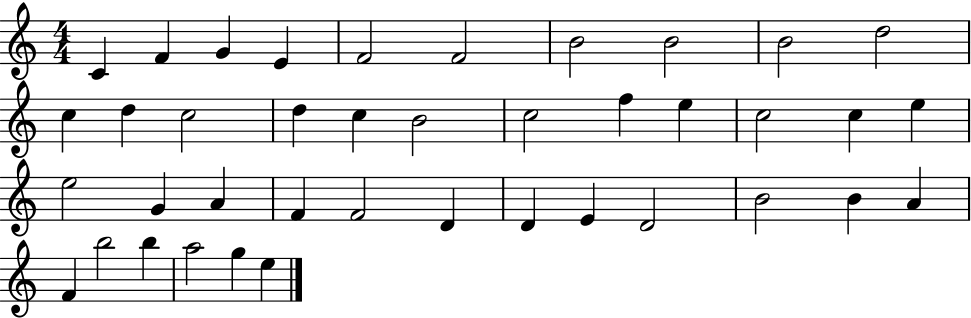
X:1
T:
M:4/4
L:1/8
K:C
C2 F2 G2 E2 | F4 F4 | B4 B4 | B4 d4 |
c2 d2 c4 | d2 c2 B4 | c4 f2 e2 | c4 c2 e2 |
e4 G2 A2 | F2 F4 D2 | D2 E2 D4 | B4 B2 A2 |
F2 b4 b2 | a4 g2 e2 |]